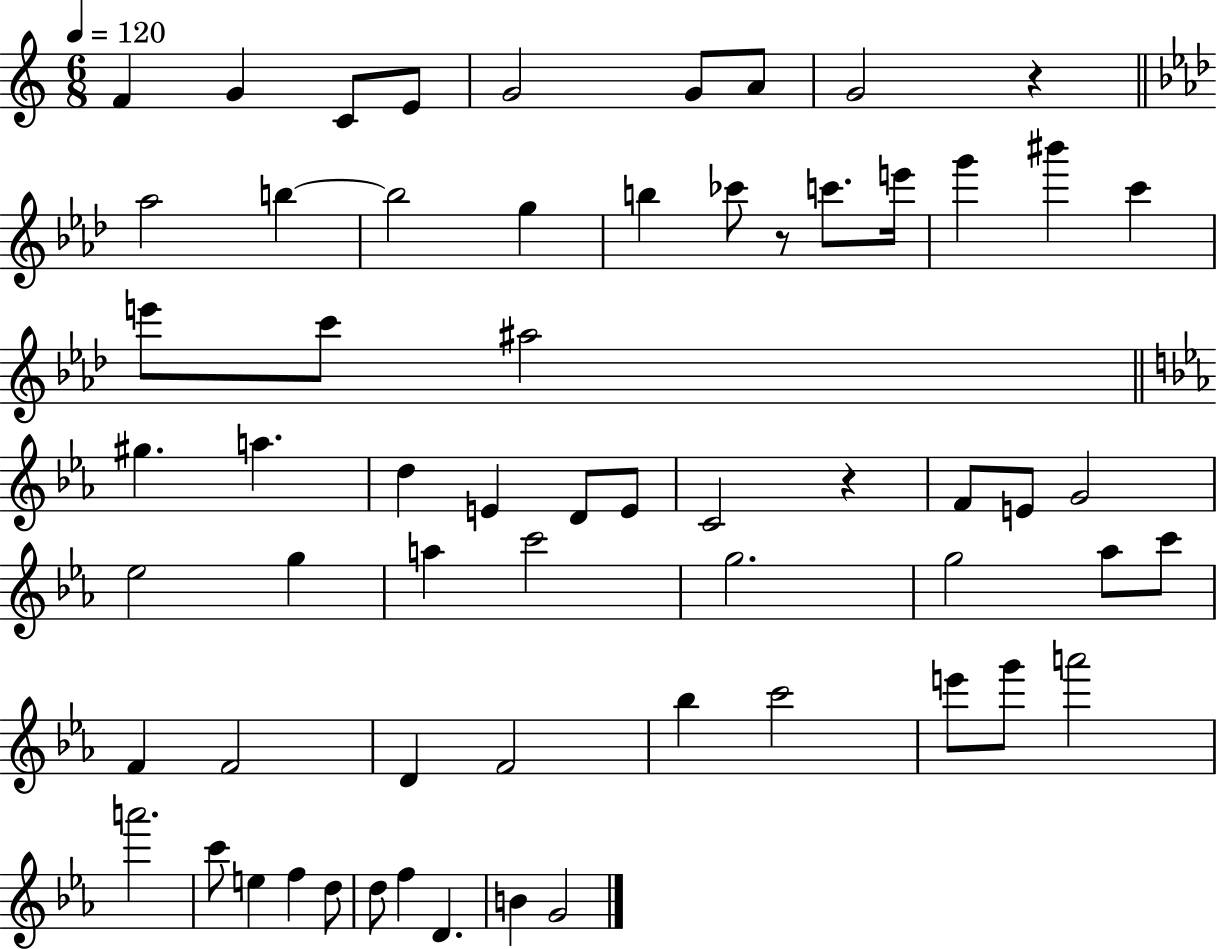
X:1
T:
M:6/8
L:1/8
Q:1/4=120
K:C
F2 G2 C E | G4 G A | G4 z2 ||
K:Ab
a4 =b2- | =b4 g2 | =b2 _c' z =c'3/2 =e'/2 | g'2 ^b'2 c'2 |
=e' c' ^a4 ||
K:Eb
^g3 =a3 | d2 =E2 D =E | C4 z2 | F =E G4 |
e4 g2 | =a2 c'4 | g6 | g4 a c' |
F2 F4 | D2 F4 | b2 c'4 | =e' g' =a'4 |
=a'6 | c' =e2 f2 d | d f2 D3 | =B2 G4 |]